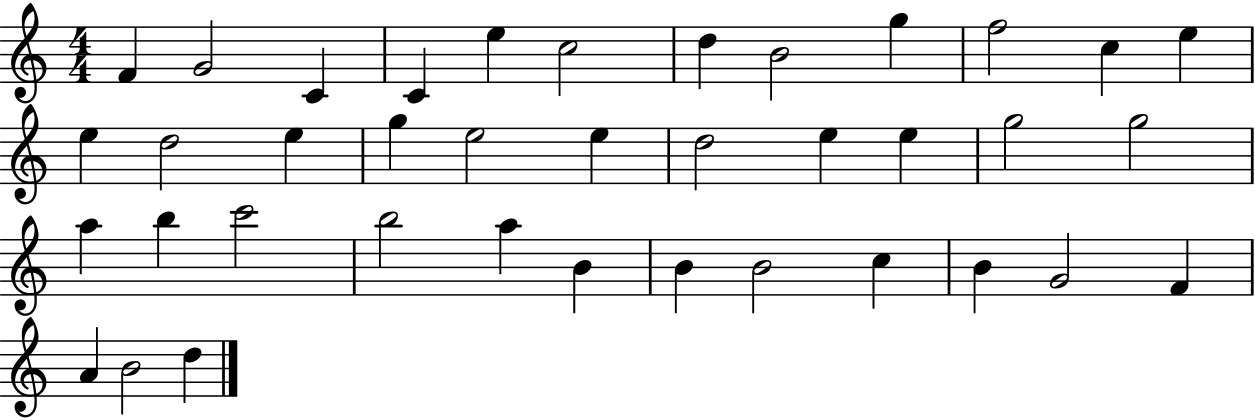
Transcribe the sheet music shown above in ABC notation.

X:1
T:
M:4/4
L:1/8
K:C
F2 G4 C2 | C2 e2 c4 | d2 B4 g2 | f4 c2 e2 |
e2 d4 e2 | g2 e4 e2 | d4 e2 e2 | g4 g4 |
a2 b2 c'4 | b4 a2 B2 | B2 B4 c2 | B2 G4 F2 |
A2 B4 d2 |]